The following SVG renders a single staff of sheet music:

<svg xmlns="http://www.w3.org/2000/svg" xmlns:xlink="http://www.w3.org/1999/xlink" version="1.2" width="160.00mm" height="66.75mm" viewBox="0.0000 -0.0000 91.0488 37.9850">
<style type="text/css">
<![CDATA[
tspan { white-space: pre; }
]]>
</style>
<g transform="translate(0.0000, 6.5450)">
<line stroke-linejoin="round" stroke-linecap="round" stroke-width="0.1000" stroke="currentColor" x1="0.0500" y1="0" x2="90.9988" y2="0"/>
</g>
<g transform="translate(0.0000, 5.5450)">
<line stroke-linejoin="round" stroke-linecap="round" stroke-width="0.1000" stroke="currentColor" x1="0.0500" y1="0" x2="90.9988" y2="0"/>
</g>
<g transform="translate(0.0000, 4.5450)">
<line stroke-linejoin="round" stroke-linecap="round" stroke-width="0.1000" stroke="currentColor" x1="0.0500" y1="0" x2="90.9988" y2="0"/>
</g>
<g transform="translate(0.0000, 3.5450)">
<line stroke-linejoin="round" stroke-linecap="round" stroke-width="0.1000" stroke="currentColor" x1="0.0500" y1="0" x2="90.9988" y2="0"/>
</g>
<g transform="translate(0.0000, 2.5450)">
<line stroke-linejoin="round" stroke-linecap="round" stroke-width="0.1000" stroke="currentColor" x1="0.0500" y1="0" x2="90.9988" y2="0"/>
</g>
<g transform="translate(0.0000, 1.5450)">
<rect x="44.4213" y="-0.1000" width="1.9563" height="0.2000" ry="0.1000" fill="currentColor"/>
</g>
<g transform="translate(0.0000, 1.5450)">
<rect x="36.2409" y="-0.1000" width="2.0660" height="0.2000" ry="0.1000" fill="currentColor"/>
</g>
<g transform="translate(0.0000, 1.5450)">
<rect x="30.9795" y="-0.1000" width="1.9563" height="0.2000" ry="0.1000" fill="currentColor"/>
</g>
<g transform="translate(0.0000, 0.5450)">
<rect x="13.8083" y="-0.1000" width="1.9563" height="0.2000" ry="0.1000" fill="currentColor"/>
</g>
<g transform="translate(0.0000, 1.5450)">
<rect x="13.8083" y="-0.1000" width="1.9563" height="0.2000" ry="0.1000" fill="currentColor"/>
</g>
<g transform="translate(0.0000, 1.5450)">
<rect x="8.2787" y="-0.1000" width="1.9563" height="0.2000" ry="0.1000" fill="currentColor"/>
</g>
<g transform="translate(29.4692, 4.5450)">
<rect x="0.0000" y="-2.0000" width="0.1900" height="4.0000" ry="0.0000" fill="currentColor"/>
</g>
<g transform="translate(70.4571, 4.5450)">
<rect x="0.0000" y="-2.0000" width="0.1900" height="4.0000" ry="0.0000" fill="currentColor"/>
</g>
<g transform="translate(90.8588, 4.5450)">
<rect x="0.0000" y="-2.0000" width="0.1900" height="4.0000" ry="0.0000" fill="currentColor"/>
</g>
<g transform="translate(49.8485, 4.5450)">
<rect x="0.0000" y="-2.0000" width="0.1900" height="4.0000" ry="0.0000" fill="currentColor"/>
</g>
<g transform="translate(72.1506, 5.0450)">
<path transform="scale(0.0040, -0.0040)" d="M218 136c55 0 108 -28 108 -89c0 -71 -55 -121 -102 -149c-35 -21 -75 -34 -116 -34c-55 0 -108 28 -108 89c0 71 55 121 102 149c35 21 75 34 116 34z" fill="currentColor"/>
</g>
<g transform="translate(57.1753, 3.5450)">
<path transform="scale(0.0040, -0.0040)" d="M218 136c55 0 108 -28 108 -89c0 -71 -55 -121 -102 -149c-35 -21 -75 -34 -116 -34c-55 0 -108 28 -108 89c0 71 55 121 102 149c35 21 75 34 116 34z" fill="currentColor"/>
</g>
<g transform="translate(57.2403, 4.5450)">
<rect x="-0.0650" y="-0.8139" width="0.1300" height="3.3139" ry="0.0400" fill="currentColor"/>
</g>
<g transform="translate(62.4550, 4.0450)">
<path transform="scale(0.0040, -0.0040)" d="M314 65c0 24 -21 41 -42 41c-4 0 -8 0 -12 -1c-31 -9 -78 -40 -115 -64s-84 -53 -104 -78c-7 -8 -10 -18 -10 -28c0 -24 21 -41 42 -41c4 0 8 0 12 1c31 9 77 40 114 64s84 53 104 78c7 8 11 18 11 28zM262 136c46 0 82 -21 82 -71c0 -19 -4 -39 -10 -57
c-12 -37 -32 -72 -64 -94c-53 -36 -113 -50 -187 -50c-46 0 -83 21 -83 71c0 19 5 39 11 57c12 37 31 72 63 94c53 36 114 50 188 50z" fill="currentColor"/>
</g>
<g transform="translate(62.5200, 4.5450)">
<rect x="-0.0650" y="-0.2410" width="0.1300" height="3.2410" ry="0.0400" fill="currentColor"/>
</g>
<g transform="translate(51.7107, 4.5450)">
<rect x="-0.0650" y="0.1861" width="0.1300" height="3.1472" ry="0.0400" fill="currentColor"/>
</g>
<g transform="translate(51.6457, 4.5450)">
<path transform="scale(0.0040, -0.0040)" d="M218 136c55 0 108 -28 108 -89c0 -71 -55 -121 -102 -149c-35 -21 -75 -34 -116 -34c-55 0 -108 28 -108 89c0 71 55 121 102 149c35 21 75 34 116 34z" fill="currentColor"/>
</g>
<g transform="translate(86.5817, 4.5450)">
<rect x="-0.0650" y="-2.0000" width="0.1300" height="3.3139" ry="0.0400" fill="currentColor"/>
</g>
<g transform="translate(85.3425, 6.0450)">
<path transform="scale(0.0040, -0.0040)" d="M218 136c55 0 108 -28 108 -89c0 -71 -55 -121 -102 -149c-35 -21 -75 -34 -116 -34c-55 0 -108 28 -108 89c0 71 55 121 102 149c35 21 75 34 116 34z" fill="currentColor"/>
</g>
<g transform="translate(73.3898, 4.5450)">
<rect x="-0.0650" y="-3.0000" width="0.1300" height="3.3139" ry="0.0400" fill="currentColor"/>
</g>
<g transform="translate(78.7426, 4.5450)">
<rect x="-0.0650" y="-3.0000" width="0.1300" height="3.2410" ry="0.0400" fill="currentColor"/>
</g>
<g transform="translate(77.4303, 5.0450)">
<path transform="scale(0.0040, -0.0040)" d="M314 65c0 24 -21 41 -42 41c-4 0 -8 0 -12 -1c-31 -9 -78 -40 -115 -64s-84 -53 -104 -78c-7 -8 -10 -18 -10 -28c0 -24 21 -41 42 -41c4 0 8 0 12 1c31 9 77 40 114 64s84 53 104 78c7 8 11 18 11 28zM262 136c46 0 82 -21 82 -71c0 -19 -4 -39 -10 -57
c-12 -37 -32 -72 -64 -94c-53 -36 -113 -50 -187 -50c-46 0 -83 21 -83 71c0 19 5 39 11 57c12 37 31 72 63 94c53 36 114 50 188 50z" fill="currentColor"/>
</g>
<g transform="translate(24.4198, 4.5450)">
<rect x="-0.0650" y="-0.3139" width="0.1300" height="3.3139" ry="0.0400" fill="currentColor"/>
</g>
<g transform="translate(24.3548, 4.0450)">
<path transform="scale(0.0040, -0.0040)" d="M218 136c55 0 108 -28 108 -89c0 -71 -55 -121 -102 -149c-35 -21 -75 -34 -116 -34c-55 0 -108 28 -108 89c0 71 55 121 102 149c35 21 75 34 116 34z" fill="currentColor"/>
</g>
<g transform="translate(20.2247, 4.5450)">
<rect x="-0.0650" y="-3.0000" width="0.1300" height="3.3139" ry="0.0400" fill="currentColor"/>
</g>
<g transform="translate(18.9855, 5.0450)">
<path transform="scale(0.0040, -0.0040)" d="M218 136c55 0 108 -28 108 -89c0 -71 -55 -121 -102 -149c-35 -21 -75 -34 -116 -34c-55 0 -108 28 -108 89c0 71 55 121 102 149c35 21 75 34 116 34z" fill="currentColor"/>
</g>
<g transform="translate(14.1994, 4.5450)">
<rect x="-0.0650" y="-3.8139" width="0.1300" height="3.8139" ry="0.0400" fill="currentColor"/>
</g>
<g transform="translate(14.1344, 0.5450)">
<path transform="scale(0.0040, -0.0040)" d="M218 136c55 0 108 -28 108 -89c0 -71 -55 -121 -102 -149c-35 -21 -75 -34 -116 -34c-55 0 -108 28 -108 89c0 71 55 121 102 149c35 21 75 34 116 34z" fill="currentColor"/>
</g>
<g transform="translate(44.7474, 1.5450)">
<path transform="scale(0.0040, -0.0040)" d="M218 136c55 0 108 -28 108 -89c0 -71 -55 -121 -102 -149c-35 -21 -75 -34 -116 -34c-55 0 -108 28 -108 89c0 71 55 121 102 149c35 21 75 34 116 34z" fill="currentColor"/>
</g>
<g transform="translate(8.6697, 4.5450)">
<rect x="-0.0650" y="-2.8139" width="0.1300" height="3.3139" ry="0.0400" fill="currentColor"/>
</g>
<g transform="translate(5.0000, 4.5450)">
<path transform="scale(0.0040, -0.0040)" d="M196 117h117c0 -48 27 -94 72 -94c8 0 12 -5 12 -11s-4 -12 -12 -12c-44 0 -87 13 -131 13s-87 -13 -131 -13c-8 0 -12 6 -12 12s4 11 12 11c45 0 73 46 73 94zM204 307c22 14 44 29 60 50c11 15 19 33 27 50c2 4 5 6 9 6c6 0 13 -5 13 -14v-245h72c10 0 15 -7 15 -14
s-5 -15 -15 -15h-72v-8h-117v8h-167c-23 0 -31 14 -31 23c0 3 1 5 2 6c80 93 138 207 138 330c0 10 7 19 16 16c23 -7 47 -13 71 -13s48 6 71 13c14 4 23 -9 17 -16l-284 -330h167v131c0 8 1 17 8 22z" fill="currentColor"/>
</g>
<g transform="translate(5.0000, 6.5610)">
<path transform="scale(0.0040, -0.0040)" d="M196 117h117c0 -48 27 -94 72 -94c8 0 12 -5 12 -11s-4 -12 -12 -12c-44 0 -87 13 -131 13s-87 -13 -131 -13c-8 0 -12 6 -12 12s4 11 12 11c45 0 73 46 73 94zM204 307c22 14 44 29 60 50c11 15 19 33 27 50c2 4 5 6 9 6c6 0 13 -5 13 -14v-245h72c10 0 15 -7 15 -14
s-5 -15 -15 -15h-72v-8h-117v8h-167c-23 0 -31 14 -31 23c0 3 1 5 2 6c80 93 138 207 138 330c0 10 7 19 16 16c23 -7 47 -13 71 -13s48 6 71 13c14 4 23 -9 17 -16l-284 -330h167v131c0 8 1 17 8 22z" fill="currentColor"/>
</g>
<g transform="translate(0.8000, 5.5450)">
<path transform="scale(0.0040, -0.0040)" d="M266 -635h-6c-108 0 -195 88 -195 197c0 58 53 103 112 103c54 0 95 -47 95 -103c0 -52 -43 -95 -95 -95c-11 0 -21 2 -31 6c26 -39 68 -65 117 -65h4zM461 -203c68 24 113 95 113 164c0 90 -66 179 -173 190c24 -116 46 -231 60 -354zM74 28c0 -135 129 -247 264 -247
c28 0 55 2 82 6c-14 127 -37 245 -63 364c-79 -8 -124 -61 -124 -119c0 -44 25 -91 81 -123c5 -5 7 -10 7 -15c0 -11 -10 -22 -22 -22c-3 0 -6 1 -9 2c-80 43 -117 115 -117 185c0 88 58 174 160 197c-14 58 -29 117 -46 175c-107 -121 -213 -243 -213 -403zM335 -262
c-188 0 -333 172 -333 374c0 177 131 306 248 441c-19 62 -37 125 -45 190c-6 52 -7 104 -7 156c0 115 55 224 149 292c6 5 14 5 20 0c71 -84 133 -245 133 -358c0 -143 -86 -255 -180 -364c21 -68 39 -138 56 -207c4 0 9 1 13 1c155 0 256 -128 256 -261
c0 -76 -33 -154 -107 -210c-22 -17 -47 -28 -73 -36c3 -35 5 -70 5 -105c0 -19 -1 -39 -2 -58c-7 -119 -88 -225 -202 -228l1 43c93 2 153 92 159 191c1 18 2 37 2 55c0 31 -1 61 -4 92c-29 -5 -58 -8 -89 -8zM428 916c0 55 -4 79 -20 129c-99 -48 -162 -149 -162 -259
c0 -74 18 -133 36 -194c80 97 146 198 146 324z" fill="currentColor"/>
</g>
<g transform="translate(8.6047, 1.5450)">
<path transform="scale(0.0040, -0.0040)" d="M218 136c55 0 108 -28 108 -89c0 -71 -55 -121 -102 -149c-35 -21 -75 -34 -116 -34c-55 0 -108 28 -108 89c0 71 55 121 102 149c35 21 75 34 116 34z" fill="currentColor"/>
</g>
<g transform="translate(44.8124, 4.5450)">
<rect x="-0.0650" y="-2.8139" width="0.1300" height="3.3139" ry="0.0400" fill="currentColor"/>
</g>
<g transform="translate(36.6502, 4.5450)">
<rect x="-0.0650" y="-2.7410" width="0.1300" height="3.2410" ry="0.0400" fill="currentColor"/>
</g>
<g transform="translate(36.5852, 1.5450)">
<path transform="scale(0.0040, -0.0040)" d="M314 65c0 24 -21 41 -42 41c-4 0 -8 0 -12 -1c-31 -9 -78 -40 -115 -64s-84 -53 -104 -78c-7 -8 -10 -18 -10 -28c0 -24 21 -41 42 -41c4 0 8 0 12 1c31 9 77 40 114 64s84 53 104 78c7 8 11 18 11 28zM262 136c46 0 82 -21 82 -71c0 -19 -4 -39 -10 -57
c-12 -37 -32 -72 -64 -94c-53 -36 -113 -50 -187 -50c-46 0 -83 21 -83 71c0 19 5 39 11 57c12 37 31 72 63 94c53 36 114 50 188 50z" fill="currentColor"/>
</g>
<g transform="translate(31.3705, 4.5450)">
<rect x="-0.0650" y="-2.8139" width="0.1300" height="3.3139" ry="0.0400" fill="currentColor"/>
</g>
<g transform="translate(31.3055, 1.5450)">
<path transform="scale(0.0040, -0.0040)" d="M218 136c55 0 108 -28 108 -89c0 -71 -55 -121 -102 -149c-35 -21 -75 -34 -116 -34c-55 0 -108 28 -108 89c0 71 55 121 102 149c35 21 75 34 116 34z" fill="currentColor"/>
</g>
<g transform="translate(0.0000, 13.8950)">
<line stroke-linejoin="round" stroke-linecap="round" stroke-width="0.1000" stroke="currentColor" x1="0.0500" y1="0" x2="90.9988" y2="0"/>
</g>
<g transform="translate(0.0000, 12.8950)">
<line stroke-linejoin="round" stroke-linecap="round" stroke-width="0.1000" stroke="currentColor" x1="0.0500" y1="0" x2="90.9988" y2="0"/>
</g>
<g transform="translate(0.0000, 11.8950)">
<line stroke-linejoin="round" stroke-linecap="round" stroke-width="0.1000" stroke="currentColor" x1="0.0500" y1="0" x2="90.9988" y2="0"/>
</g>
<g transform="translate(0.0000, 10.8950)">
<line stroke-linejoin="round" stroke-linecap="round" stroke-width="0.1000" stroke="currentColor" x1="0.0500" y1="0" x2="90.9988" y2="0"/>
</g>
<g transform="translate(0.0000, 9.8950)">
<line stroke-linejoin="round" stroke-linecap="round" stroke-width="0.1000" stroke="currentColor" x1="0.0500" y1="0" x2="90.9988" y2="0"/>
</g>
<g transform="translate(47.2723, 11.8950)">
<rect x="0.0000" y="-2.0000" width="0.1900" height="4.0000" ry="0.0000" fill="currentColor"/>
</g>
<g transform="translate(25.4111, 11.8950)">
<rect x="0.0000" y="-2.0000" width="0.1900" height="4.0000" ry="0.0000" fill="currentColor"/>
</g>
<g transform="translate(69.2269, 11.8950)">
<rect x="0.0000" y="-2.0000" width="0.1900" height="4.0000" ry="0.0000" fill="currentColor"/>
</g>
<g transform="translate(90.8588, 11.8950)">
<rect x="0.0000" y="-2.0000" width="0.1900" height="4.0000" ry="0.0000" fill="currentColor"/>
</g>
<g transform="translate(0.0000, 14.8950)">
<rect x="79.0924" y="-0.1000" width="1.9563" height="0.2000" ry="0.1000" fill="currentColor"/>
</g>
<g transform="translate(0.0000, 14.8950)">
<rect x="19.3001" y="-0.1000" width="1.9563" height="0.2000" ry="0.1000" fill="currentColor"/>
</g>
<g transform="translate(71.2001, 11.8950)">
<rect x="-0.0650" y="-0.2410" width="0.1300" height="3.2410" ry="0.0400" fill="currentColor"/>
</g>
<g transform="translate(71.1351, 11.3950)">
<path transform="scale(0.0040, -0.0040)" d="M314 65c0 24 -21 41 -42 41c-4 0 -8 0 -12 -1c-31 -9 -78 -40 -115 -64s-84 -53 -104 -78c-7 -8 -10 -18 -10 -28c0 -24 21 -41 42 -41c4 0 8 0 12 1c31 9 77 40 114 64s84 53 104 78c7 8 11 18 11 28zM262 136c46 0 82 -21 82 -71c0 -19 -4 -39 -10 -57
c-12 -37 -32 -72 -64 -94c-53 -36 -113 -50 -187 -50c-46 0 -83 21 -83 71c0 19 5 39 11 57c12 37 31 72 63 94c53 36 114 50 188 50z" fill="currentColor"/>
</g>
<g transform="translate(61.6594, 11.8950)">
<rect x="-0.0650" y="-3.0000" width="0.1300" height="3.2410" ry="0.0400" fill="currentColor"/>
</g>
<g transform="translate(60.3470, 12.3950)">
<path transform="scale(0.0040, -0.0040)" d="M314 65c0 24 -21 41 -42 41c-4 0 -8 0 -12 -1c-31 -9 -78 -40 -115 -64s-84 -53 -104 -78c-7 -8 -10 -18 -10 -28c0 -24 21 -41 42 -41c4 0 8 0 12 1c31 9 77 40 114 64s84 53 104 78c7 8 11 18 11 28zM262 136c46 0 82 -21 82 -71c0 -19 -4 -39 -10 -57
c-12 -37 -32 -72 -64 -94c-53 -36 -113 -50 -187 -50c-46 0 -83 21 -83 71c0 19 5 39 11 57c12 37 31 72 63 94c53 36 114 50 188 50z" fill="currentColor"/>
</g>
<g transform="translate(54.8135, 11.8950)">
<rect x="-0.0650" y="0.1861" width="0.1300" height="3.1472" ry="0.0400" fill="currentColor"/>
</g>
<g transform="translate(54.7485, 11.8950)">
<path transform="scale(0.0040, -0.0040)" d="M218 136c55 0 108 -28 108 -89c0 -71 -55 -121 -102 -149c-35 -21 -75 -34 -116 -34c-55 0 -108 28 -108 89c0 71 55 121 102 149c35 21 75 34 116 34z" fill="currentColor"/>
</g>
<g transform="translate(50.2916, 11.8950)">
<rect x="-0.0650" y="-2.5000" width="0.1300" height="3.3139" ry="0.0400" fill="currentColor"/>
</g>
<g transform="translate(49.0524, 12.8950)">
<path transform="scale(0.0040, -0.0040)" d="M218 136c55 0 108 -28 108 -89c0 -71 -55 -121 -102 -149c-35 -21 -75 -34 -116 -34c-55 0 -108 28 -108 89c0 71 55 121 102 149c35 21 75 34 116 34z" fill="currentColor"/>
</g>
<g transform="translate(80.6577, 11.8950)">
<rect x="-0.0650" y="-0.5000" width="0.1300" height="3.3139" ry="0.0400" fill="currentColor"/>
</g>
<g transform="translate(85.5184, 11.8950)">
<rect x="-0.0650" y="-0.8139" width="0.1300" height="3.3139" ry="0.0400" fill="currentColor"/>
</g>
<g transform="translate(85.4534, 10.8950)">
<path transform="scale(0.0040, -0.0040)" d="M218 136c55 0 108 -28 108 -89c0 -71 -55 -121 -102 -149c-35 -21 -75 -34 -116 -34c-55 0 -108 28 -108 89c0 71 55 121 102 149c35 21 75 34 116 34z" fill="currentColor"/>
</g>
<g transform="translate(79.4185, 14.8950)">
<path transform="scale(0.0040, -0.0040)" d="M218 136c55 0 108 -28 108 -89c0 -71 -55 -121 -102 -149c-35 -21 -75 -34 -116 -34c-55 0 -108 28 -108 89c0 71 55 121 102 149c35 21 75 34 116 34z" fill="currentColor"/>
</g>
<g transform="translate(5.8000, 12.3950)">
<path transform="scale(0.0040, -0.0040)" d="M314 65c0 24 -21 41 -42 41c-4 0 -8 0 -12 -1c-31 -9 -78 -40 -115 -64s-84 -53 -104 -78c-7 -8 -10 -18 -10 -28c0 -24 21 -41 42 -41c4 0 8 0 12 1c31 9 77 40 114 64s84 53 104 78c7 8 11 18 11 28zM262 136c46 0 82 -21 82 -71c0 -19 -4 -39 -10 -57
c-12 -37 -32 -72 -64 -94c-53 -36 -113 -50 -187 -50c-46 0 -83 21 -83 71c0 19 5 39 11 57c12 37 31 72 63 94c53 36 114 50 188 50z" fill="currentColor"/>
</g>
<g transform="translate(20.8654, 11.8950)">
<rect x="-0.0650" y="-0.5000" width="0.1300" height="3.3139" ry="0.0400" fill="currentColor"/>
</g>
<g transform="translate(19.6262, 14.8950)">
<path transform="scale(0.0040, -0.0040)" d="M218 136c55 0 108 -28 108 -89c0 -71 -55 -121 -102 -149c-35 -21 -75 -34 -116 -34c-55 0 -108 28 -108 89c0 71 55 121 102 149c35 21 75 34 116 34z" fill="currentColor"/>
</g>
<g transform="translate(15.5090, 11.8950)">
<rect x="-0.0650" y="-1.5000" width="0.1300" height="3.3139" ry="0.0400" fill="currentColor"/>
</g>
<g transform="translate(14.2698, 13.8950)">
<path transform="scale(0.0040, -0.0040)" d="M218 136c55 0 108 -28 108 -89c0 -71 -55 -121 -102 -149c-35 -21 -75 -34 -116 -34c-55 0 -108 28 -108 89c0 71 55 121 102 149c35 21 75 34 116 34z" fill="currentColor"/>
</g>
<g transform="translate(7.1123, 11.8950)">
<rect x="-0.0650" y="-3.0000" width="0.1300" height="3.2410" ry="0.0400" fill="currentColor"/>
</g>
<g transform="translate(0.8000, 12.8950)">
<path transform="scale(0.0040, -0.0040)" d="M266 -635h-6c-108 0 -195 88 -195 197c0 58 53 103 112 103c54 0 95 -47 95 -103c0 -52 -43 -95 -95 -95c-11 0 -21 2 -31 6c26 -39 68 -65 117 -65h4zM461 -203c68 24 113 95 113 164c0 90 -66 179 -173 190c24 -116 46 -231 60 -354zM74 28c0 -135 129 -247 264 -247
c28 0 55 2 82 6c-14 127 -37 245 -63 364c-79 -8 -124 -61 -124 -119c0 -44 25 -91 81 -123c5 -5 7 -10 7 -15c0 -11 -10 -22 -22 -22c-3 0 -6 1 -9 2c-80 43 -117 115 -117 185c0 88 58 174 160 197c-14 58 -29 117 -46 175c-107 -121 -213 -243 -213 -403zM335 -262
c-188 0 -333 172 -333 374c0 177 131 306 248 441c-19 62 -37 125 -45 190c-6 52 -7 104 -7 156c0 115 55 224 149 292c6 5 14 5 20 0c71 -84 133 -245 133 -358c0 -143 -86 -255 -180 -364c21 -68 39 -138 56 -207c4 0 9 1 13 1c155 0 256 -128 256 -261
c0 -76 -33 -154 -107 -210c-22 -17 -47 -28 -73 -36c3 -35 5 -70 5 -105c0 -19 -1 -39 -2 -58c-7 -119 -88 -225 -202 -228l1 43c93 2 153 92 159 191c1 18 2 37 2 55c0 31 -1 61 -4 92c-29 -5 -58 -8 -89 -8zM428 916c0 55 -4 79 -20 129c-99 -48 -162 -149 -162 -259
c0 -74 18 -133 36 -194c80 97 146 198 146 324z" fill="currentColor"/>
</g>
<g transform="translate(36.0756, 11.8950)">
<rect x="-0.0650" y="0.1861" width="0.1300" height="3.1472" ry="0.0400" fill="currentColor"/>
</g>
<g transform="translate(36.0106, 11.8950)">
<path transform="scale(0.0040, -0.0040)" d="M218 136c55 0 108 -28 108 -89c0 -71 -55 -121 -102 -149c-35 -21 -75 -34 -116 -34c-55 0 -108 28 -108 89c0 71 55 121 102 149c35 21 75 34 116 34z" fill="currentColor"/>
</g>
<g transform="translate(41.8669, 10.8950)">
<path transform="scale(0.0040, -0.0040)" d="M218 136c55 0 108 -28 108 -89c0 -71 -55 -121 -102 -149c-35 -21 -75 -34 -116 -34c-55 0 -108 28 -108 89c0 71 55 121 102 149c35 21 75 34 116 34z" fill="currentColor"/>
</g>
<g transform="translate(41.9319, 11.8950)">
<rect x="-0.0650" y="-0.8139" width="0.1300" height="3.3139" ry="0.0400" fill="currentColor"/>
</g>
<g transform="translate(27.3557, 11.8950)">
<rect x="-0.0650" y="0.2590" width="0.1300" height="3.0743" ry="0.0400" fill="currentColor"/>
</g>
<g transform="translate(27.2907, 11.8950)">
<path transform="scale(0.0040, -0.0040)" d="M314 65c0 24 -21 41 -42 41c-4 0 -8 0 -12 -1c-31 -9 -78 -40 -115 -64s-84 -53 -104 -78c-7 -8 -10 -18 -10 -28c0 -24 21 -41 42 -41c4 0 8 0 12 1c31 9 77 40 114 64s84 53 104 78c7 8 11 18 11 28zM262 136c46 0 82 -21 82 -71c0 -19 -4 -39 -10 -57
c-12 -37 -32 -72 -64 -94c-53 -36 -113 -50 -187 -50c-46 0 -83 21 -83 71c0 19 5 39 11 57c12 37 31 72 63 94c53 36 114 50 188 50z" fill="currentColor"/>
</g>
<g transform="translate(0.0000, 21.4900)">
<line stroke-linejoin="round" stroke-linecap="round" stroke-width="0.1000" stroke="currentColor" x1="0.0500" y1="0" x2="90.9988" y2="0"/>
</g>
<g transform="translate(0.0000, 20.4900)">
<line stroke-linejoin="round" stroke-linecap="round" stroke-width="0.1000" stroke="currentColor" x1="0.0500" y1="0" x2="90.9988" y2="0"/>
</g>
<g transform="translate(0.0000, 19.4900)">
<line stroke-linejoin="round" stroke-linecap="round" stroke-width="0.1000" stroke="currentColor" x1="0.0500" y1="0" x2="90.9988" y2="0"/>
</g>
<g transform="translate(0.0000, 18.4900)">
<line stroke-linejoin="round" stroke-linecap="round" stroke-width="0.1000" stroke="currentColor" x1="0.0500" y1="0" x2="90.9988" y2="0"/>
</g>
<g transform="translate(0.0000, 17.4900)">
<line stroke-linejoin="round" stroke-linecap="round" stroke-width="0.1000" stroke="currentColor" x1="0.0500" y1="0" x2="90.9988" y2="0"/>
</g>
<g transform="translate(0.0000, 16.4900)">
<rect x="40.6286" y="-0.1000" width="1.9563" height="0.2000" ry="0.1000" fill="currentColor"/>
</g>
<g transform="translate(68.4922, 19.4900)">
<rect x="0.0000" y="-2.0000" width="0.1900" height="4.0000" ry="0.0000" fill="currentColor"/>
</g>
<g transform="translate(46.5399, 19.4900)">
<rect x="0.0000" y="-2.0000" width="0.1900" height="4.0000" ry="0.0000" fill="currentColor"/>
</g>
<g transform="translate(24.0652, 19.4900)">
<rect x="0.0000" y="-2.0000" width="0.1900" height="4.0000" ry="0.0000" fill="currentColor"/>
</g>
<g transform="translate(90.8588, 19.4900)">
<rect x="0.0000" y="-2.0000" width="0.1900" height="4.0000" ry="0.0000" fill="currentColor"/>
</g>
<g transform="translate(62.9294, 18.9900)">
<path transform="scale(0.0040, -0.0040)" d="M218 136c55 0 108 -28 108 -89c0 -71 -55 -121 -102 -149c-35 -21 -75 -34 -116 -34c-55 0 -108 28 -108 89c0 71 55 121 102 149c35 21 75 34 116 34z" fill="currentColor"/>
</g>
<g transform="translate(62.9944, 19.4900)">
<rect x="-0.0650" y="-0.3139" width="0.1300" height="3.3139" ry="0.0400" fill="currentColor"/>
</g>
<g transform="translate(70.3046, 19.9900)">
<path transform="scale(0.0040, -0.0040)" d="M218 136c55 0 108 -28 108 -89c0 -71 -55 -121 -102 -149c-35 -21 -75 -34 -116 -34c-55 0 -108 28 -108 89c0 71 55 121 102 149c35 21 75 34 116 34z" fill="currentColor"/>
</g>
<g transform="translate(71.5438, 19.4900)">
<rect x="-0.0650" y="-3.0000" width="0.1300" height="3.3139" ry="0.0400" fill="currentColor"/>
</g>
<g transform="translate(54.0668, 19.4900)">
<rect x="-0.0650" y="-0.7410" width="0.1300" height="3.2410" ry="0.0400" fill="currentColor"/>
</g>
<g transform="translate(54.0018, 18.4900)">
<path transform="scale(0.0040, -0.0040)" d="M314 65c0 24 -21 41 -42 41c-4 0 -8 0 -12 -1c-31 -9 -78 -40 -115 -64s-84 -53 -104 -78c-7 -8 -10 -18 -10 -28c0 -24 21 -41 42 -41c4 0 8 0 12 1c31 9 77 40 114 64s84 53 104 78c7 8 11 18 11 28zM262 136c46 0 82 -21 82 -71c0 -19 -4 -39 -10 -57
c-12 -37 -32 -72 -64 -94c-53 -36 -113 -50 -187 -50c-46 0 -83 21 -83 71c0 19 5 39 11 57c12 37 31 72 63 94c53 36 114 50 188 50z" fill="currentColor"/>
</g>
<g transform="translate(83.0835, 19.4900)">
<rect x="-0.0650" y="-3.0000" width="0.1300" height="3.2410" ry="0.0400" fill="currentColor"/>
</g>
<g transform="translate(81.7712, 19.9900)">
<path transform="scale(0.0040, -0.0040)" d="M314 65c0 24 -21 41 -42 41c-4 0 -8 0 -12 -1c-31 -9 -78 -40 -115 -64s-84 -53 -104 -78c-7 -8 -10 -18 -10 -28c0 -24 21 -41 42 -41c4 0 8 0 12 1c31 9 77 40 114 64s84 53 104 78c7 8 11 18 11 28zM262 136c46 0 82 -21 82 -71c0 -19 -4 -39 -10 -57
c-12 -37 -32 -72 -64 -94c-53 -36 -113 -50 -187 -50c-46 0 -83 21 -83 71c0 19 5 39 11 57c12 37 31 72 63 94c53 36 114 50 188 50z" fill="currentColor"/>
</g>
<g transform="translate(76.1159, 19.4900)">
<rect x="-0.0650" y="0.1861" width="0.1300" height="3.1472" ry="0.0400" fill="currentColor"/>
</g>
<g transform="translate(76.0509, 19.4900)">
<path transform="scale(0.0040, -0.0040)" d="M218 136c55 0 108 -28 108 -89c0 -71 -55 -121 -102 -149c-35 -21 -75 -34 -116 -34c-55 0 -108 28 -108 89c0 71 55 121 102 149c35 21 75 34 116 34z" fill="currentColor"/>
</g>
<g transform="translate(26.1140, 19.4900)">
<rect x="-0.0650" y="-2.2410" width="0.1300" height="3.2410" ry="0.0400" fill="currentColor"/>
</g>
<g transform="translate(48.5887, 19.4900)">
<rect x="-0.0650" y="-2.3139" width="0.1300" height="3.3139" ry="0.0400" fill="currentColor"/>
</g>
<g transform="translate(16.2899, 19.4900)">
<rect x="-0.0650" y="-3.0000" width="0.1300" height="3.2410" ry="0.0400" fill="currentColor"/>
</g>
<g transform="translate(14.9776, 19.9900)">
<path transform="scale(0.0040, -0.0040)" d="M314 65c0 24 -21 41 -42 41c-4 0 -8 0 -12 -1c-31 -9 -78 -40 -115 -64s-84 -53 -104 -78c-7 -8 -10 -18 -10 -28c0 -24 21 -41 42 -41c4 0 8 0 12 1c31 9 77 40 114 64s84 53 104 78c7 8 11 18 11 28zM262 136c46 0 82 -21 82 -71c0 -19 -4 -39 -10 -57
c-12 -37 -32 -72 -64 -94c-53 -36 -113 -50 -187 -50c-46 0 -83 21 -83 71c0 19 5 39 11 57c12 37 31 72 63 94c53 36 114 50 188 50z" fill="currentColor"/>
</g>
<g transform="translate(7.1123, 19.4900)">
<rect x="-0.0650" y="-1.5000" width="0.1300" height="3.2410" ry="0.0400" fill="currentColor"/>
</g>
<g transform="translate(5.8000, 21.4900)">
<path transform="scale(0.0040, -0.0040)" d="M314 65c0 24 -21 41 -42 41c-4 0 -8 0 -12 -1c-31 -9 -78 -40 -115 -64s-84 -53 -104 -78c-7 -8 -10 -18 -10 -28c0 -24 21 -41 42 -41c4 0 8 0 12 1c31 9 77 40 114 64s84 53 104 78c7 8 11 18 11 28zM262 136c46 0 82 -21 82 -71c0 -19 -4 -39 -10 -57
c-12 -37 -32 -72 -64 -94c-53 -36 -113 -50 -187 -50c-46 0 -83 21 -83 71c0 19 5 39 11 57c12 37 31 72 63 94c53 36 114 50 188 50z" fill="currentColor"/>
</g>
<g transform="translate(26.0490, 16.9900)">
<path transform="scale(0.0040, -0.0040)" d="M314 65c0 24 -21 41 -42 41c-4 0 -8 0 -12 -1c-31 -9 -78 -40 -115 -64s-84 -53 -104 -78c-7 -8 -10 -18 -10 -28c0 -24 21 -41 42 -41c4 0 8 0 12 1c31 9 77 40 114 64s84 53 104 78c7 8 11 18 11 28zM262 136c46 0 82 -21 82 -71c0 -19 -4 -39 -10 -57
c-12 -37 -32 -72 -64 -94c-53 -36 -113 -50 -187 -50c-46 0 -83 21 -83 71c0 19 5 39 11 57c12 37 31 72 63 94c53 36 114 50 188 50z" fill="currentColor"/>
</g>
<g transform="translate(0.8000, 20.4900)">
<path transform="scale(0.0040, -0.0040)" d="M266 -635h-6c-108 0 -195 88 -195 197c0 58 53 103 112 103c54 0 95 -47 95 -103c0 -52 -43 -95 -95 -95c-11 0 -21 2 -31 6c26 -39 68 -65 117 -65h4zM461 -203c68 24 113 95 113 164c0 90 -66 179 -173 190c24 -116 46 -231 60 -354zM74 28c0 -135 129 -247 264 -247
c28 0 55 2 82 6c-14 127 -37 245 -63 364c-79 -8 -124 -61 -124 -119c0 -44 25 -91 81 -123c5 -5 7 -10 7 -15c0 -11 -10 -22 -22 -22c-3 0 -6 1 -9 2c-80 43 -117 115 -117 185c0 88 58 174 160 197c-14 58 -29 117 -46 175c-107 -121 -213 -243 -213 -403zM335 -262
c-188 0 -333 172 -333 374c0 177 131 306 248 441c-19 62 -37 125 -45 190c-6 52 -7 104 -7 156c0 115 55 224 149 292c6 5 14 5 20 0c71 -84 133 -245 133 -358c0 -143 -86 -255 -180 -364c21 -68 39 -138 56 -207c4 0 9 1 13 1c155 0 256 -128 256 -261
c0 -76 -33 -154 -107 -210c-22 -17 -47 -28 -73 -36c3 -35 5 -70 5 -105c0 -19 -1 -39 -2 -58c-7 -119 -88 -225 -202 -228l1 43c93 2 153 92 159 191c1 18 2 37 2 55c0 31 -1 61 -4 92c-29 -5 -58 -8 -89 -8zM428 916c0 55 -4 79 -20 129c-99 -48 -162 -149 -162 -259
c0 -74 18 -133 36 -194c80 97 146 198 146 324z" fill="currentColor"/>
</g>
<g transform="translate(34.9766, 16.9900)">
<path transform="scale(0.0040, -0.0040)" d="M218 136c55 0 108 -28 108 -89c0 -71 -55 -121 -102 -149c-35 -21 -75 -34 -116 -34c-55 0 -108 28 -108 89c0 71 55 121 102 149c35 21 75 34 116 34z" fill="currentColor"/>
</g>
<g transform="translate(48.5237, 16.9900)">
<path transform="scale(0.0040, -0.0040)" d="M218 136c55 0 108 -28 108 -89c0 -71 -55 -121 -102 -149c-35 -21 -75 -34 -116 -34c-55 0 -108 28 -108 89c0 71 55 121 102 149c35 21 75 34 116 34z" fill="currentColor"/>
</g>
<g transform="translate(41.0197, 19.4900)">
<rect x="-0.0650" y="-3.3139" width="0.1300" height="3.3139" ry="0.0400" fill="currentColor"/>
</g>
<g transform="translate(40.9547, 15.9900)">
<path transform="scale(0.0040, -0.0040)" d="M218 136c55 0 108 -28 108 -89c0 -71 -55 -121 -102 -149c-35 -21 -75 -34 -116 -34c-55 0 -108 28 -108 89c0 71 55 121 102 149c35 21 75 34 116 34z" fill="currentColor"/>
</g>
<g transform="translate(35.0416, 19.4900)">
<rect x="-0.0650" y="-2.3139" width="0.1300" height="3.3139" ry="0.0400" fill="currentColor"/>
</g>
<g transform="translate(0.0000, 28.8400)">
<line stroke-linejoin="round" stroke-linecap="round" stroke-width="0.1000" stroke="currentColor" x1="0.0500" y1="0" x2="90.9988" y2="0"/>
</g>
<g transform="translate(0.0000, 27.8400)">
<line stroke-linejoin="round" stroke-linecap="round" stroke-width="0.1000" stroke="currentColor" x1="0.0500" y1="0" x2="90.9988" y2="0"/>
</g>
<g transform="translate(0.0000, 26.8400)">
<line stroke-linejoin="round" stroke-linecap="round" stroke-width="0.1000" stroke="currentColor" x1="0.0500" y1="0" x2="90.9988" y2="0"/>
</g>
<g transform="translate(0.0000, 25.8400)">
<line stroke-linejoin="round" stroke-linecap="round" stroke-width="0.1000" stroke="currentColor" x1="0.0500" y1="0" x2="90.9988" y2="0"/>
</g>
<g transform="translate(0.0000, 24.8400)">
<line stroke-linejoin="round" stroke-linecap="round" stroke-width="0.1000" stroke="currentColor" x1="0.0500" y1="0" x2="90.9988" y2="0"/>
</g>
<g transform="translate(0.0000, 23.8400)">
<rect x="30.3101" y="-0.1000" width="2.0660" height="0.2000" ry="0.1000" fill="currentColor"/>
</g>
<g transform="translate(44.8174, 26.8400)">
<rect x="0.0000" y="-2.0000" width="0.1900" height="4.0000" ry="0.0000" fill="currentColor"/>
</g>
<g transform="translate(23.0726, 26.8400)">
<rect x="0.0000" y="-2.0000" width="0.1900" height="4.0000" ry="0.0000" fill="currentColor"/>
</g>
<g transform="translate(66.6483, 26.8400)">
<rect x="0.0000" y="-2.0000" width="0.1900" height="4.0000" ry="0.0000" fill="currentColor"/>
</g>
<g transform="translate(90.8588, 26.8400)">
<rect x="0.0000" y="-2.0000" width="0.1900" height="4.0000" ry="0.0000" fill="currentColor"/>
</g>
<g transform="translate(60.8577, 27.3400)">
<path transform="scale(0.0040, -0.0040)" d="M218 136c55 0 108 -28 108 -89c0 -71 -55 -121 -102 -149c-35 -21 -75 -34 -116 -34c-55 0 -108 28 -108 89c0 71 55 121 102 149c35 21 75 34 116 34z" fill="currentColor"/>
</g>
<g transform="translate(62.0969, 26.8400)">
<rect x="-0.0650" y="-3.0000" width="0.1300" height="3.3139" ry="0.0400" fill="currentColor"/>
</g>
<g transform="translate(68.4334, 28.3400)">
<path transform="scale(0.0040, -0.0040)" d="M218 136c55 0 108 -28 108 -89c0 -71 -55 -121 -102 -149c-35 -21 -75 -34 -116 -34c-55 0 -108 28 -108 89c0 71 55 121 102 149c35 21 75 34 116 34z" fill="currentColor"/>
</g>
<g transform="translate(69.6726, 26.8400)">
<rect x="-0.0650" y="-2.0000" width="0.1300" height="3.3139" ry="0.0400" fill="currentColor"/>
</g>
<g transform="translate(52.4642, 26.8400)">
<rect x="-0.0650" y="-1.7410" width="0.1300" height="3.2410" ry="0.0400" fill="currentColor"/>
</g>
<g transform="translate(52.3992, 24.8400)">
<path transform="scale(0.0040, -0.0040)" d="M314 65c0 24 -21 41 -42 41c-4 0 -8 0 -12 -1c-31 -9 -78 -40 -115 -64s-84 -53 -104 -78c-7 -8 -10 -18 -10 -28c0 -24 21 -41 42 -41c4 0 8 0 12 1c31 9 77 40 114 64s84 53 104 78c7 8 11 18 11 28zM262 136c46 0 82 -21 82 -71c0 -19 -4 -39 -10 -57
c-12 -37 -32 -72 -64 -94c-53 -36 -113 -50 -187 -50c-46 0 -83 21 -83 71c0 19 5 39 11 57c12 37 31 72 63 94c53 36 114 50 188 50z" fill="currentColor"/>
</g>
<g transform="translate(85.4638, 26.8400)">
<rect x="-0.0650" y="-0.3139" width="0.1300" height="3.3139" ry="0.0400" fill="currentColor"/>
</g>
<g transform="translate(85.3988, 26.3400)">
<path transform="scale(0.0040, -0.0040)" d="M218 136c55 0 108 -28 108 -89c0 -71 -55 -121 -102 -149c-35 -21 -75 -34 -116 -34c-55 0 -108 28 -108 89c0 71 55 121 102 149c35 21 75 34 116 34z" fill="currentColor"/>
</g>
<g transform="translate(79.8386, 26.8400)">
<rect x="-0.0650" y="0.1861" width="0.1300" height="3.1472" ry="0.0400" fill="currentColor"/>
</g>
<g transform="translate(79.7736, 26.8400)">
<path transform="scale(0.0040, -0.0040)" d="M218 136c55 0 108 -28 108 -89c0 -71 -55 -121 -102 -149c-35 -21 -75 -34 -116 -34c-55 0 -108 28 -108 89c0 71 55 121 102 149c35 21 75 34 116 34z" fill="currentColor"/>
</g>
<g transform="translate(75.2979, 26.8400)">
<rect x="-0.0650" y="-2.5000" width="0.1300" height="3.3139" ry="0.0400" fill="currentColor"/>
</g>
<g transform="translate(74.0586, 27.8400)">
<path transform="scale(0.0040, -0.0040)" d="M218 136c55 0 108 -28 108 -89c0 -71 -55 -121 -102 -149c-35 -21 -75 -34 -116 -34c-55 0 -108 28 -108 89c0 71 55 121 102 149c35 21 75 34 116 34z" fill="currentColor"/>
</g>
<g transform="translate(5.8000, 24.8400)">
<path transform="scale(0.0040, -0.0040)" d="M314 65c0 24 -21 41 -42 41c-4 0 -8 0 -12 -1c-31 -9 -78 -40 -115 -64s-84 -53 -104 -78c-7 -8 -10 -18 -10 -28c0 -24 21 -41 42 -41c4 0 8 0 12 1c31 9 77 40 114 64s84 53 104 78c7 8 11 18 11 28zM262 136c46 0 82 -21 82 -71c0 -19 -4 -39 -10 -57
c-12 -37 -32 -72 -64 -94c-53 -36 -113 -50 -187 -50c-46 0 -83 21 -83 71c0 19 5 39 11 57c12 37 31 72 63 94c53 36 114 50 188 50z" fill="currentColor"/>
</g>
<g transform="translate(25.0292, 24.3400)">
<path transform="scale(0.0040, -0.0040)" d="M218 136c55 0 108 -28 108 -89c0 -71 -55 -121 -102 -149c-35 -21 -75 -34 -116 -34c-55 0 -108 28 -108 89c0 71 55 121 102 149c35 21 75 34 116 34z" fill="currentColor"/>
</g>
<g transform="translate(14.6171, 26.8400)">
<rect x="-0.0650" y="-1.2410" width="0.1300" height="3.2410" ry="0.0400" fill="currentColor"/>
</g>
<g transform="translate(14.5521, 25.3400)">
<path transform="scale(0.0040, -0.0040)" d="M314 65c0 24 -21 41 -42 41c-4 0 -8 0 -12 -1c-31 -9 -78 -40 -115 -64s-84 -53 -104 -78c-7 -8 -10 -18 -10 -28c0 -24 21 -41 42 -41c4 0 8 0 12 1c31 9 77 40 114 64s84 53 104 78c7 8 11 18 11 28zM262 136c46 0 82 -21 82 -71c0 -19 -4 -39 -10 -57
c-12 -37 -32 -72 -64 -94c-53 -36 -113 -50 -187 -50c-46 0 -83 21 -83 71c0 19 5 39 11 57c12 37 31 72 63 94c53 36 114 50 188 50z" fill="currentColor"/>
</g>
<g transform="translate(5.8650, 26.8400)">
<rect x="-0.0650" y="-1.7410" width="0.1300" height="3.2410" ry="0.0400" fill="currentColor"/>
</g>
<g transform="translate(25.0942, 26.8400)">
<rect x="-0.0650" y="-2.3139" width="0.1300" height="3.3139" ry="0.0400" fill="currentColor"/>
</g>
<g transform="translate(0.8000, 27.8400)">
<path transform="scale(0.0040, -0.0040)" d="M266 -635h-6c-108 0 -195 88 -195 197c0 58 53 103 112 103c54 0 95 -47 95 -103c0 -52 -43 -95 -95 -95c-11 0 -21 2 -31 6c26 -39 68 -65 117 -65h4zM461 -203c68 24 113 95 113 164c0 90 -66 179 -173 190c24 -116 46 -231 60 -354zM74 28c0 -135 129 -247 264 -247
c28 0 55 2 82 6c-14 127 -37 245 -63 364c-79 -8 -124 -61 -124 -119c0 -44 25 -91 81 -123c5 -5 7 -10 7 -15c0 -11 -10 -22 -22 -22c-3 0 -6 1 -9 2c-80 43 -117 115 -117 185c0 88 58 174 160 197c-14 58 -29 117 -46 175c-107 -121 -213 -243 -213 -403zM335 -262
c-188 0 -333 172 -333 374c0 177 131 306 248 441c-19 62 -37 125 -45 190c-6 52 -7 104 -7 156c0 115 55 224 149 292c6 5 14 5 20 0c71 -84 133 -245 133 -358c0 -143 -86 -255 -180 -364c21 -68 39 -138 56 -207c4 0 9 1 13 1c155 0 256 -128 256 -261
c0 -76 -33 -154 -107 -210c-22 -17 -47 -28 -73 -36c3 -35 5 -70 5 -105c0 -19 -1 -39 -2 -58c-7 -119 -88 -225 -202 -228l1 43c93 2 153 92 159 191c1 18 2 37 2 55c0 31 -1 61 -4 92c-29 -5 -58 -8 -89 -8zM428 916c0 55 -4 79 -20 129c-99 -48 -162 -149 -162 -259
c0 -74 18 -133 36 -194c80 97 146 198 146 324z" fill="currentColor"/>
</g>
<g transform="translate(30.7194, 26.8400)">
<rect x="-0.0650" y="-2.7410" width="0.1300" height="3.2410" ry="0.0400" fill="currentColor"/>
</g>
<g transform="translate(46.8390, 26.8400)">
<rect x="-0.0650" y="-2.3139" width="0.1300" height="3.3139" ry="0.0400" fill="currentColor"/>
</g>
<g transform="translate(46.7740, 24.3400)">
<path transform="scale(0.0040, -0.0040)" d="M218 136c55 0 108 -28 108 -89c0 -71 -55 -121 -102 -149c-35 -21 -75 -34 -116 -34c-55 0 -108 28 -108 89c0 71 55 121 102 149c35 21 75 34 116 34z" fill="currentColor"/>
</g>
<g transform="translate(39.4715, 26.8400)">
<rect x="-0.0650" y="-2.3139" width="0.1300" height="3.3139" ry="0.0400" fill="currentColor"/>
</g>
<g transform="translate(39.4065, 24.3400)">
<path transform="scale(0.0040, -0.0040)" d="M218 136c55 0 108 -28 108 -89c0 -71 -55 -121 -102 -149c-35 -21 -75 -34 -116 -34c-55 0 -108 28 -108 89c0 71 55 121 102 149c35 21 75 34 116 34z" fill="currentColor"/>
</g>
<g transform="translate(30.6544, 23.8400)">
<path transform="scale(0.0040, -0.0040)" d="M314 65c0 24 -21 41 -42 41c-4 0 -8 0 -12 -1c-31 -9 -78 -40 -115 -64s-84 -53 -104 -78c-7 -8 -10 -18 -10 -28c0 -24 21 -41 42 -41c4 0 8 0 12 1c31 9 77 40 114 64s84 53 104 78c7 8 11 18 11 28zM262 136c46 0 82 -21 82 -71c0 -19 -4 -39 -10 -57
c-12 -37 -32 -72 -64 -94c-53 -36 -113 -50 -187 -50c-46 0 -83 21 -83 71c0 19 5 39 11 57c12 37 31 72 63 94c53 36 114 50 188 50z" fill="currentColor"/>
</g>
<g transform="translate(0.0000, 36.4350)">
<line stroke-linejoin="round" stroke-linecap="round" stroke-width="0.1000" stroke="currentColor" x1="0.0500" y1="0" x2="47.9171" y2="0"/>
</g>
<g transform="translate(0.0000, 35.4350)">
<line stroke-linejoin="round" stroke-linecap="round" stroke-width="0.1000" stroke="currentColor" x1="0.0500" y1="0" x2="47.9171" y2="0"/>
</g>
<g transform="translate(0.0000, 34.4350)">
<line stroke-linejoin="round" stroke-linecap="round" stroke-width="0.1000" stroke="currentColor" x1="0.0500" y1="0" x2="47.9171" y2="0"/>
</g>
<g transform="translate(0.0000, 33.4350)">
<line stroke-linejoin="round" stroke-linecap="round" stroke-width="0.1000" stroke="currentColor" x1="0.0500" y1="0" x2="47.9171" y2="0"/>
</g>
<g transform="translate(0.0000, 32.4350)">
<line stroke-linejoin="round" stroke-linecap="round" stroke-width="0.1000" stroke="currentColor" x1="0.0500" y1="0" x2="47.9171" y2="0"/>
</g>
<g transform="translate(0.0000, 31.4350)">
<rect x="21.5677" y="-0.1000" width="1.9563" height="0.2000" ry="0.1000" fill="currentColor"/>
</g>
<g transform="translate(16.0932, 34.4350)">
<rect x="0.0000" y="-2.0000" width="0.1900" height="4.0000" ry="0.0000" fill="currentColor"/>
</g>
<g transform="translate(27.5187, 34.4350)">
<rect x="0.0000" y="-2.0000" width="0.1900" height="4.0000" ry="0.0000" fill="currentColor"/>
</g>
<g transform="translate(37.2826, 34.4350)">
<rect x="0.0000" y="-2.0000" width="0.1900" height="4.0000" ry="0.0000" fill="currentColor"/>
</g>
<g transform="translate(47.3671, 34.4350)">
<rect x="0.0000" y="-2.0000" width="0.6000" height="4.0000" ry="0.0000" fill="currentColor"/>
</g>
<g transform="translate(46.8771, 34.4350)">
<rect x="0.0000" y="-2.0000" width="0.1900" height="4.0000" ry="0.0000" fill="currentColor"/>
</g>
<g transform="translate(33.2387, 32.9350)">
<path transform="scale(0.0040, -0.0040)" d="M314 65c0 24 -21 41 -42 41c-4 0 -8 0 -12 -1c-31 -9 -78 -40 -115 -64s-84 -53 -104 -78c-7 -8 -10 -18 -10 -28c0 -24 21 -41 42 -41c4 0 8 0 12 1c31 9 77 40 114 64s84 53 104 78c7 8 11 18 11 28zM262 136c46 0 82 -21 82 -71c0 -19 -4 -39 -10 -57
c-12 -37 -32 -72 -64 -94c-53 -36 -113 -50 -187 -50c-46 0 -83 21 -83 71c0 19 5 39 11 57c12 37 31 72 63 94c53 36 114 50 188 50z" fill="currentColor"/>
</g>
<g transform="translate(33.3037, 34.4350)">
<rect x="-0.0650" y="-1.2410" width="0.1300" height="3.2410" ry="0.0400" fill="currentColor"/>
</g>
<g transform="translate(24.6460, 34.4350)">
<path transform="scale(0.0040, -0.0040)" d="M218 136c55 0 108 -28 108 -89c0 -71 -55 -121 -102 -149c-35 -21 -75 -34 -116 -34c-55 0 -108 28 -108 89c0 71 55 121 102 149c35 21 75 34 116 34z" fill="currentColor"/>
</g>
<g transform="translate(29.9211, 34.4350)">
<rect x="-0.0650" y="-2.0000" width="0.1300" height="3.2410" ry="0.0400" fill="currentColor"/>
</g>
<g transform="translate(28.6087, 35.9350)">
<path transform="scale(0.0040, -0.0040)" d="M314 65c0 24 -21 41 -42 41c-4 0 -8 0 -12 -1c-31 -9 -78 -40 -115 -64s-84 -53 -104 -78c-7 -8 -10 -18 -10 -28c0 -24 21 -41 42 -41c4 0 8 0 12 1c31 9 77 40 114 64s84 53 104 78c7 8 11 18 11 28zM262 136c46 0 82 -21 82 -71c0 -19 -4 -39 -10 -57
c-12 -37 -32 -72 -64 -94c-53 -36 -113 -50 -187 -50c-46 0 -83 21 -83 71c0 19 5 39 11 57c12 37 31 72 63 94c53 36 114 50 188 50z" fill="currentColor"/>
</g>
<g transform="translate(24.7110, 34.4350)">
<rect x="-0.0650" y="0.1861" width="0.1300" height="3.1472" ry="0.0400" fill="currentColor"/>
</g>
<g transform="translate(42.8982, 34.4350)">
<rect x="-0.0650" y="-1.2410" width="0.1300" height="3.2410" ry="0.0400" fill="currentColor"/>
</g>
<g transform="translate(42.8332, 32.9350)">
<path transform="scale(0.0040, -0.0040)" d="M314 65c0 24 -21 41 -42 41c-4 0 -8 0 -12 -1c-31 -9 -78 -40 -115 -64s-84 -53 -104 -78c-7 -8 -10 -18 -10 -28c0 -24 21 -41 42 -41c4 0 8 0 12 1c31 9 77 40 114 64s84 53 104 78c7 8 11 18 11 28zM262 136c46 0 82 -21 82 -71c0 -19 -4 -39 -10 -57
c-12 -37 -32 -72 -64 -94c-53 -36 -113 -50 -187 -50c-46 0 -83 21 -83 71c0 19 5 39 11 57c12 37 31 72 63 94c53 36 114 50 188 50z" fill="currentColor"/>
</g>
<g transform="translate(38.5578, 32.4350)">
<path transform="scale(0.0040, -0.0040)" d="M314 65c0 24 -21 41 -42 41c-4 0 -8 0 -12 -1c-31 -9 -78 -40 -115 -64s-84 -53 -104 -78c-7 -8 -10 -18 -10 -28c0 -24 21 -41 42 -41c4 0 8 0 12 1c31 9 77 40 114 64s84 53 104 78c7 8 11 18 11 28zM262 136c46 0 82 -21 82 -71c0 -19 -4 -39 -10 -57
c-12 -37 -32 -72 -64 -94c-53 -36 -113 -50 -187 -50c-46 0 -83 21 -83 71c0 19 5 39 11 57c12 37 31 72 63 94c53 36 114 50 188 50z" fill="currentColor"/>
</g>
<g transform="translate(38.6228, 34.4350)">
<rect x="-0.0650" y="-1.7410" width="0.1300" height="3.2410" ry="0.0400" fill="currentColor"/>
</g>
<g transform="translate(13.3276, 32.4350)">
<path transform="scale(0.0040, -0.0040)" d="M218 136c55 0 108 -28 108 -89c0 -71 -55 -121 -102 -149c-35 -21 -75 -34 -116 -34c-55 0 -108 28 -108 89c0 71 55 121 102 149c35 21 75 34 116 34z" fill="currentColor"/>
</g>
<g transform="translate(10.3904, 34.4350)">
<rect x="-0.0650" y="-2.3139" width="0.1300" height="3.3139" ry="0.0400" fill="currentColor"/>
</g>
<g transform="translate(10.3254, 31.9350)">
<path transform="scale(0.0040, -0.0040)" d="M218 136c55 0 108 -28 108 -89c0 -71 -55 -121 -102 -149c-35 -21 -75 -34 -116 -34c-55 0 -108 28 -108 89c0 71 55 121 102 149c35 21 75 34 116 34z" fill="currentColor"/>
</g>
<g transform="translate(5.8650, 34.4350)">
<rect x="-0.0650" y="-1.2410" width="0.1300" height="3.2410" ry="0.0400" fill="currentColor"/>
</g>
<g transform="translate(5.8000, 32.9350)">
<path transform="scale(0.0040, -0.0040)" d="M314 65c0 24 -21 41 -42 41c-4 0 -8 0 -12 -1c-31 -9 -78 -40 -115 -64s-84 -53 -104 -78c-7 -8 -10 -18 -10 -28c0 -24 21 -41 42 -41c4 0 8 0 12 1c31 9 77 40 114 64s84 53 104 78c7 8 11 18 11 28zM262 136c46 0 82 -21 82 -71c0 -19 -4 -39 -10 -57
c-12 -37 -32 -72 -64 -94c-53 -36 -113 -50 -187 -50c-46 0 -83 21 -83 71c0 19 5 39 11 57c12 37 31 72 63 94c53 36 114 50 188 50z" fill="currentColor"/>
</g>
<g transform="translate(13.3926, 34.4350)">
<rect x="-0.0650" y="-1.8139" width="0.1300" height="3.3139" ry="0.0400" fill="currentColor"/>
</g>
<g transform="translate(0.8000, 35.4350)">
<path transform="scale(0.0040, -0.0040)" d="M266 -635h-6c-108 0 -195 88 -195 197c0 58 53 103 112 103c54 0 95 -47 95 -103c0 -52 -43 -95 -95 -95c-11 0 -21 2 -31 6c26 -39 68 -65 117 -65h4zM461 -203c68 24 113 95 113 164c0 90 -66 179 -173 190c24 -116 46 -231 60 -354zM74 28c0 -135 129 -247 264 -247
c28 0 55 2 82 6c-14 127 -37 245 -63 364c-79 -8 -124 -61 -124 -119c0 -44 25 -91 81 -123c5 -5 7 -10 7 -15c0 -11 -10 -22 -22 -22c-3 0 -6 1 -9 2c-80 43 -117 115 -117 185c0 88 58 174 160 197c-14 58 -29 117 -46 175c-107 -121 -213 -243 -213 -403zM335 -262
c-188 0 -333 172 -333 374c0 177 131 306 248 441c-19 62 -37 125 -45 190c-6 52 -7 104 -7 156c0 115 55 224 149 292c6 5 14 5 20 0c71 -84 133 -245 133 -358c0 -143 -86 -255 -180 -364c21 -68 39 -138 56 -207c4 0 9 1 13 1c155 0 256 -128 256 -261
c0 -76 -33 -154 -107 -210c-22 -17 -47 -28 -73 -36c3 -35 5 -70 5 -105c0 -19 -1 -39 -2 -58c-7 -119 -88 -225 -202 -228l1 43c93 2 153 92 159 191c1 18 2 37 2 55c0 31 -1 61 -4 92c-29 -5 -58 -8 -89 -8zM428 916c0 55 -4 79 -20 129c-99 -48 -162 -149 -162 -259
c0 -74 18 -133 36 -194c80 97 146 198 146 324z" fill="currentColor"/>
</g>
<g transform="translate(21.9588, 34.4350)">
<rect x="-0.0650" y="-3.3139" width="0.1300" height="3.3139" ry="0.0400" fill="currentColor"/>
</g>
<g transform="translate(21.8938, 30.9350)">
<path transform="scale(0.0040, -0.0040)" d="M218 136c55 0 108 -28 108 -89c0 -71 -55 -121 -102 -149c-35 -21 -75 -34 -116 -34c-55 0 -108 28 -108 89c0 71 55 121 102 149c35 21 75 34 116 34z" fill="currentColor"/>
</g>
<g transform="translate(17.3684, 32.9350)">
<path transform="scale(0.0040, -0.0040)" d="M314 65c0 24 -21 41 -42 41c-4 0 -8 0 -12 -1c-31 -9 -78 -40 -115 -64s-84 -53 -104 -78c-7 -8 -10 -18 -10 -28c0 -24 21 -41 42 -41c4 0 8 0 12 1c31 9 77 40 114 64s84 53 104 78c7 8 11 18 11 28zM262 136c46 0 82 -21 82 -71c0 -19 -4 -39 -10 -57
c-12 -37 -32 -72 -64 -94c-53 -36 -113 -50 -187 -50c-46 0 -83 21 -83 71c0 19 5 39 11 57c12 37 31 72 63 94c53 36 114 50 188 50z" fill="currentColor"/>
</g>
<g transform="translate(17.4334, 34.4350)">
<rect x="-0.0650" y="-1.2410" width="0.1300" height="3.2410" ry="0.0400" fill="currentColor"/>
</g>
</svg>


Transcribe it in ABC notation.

X:1
T:
M:4/4
L:1/8
K:C
a2 c'2 A2 c2 | a2 a4 a2 | B2 d2 c4 | A2 A4 F2 |
A4 E2 C2 | B4 B2 d2 | G2 B2 A4 | c4 C2 d2 |
E4 A4 | g4 g2 b2 | g2 d4 c2 | A2 B2 A4 |
f4 e4 | g2 a4 g2 | g2 f4 A2 | F2 G2 B2 c2 |
e4 g2 f2 | e4 b2 B2 | F4 e4 | f4 e4 |]